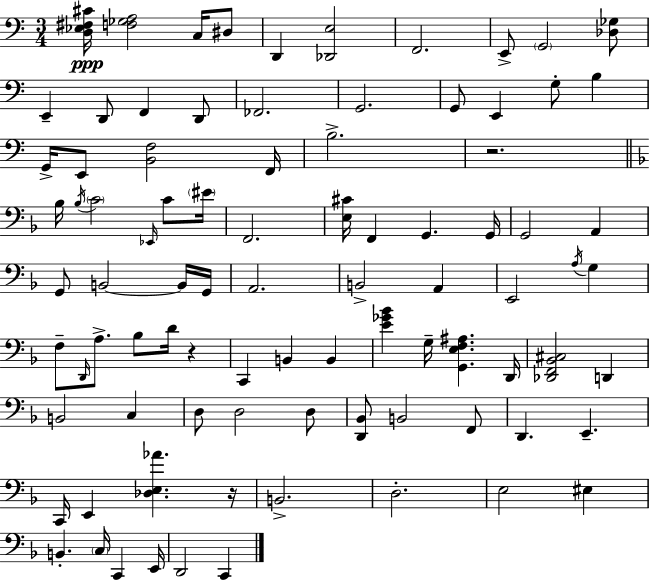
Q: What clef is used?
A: bass